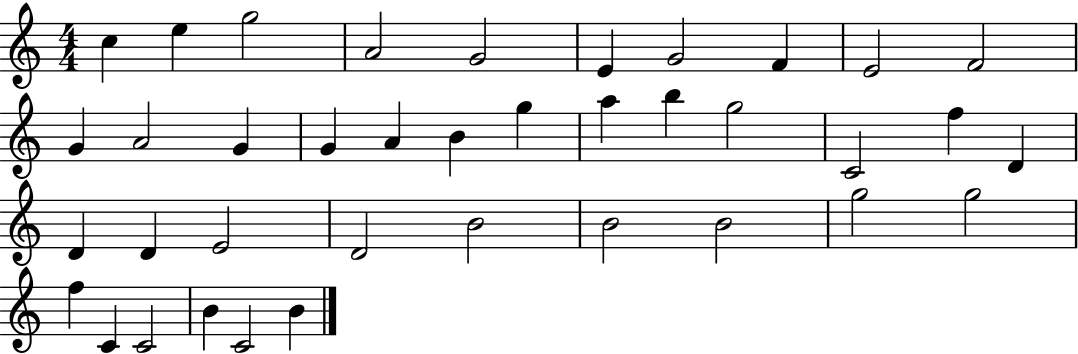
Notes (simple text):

C5/q E5/q G5/h A4/h G4/h E4/q G4/h F4/q E4/h F4/h G4/q A4/h G4/q G4/q A4/q B4/q G5/q A5/q B5/q G5/h C4/h F5/q D4/q D4/q D4/q E4/h D4/h B4/h B4/h B4/h G5/h G5/h F5/q C4/q C4/h B4/q C4/h B4/q